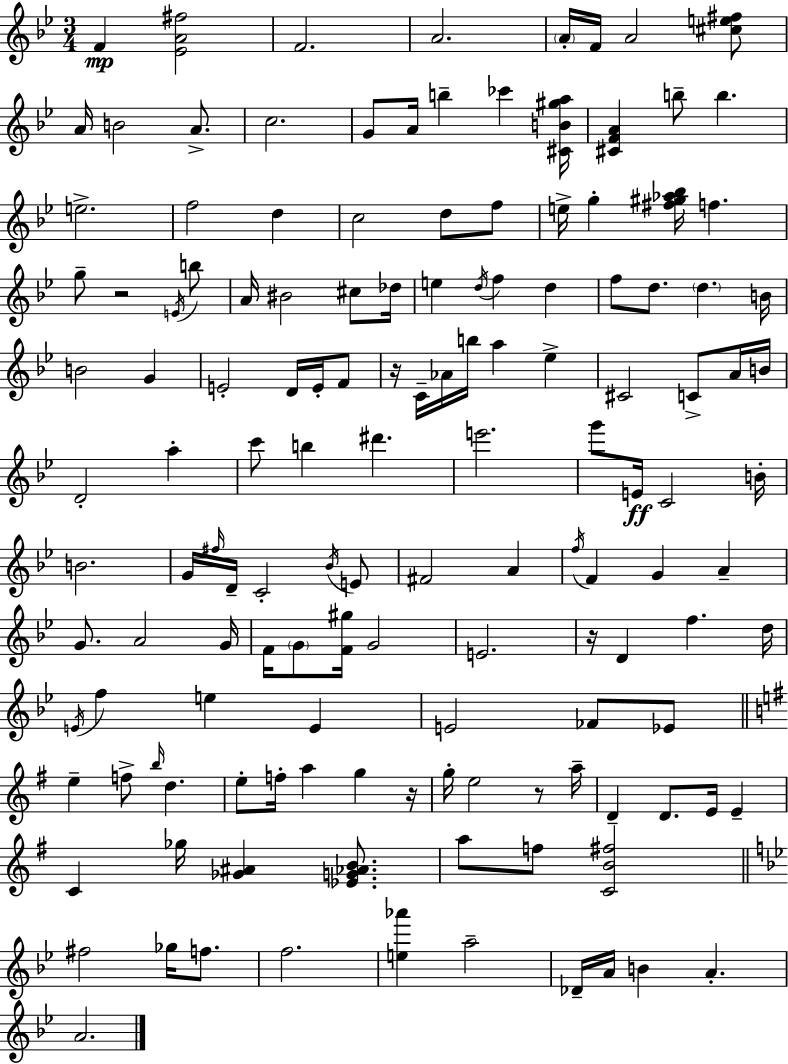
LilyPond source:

{
  \clef treble
  \numericTimeSignature
  \time 3/4
  \key g \minor
  f'4\mp <ees' a' fis''>2 | f'2. | a'2. | \parenthesize a'16-. f'16 a'2 <cis'' e'' fis''>8 | \break a'16 b'2 a'8.-> | c''2. | g'8 a'16 b''4-- ces'''4 <cis' b' gis'' a''>16 | <cis' f' a'>4 b''8-- b''4. | \break e''2.-> | f''2 d''4 | c''2 d''8 f''8 | e''16-> g''4-. <fis'' gis'' aes'' bes''>16 f''4. | \break g''8-- r2 \acciaccatura { e'16 } b''8 | a'16 bis'2 cis''8 des''16 | e''4 \acciaccatura { d''16 } f''4 d''4 | f''8 d''8. \parenthesize d''4. b'16 | \break b'2 g'4 | e'2-. d'16 e'16-. f'8 | r16 c'16-- aes'16 b''16 a''4 ees''4-> | cis'2 c'8-> a'16 b'16 | \break d'2-. a''4-. | c'''8 b''4 dis'''4. | e'''2. | g'''8 e'16\ff c'2 b'16-. | \break b'2. | g'16 \grace { fis''16 } d'16-- c'2-. \acciaccatura { bes'16 } e'8 | fis'2 a'4 | \acciaccatura { f''16 } f'4 g'4 a'4-- | \break g'8. a'2 g'16 | f'16 \parenthesize g'8 <f' gis''>16 g'2 | e'2. | r16 d'4 f''4. d''16 | \break \acciaccatura { e'16 } f''4 e''4 e'4 | e'2 fes'8 ees'8 | \bar "||" \break \key e \minor e''4-- f''8-> \grace { b''16 } d''4. | e''8-. f''16-. a''4 g''4 r16 | g''16-. e''2 r8 a''16-- | d'4-- d'8. e'16 e'4-- | \break c'4 ges''16 <ges' ais'>4 <ees' g' aes' b'>8. | a''8 f''8 <c' b' fis''>2 | \bar "||" \break \key bes \major fis''2 ges''16 f''8. | f''2. | <e'' aes'''>4 a''2-- | des'16-- a'16 b'4 a'4.-. | \break a'2. | \bar "|."
}